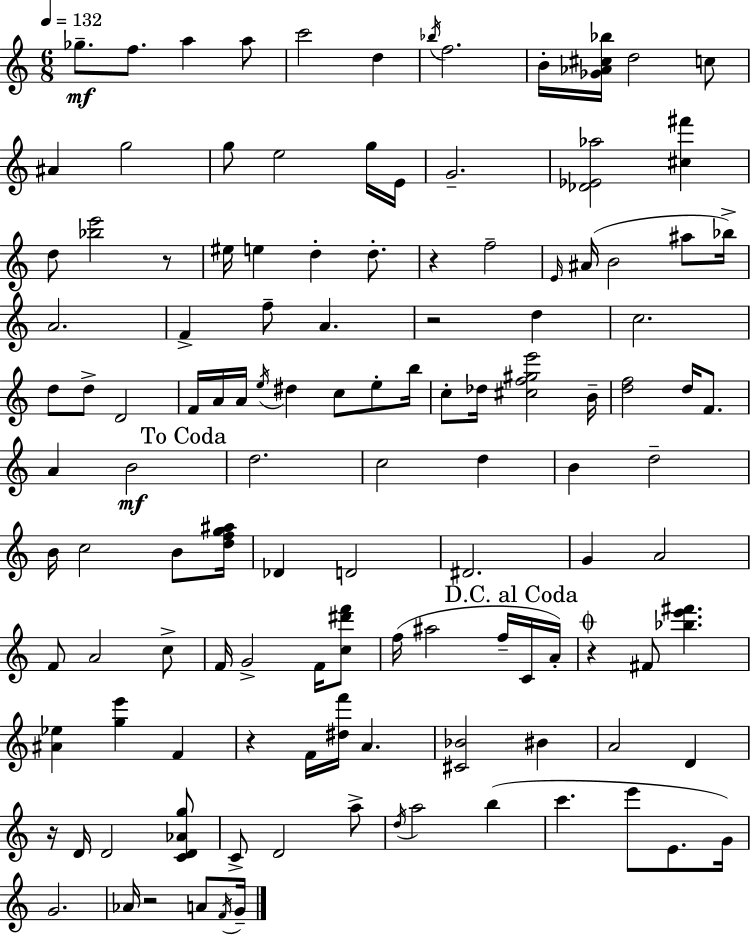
{
  \clef treble
  \numericTimeSignature
  \time 6/8
  \key c \major
  \tempo 4 = 132
  ges''8.--\mf f''8. a''4 a''8 | c'''2 d''4 | \acciaccatura { bes''16 } f''2. | b'16-. <ges' aes' cis'' bes''>16 d''2 c''8 | \break ais'4 g''2 | g''8 e''2 g''16 e'16 | g'2.-- | <des' ees' aes''>2 <cis'' fis'''>4 | \break d''8 <bes'' e'''>2 r8 | eis''16 e''4 d''4-. d''8.-. | r4 f''2-- | \grace { e'16 } ais'16( b'2 ais''8 bes''16->) | \break a'2. | f'4-> f''8-- a'4. | r2 d''4 | c''2. | \break d''8 d''8-> d'2 | f'16 a'16 a'16 \acciaccatura { e''16 } dis''4 c''8 e''8-. b''16 | c''8-. des''16 <cis'' f'' gis'' e'''>2 b'16-- | <d'' f''>2 d''16 f'8. | \break a'4 b'2\mf | \once \override Score.RehearsalMark.break-visibility = #begin-of-line-invisible \once \override Score.RehearsalMark.self-alignment-X = #RIGHT \mark "To Coda" d''2. | c''2 d''4 | b'4 d''2-- | \break b'16 c''2 b'8 <d'' f'' g'' ais''>16 | des'4 d'2 | dis'2. | g'4 a'2 | \break f'8 a'2 c''8-> | f'16 g'2-> f'16 <c'' dis''' f'''>8 | f''16( ais''2 f''16-- c'16 a'16-.) | \once \override Score.RehearsalMark.break-visibility = #begin-of-line-invisible \once \override Score.RehearsalMark.self-alignment-X = #RIGHT \mark "D.C. al Coda" <>^\markup { \musicglyph "scripts.coda" } r4 fis'8 <bes'' e''' fis'''>4. | \break <ais' ees''>4 <g'' e'''>4 f'4 | r4 f'16 <dis'' f'''>16 a'4. | <cis' bes'>2 bis'4 | a'2 d'4 | \break r16 d'16 d'2 <c' d' aes' g''>8 | c'8-> d'2 a''8-> | \acciaccatura { d''16 } a''2 b''4( | c'''4. e'''8 e'8. g'16) | \break g'2. | aes'16 r2 a'8 \acciaccatura { f'16 } g'16-- | \bar "|."
}